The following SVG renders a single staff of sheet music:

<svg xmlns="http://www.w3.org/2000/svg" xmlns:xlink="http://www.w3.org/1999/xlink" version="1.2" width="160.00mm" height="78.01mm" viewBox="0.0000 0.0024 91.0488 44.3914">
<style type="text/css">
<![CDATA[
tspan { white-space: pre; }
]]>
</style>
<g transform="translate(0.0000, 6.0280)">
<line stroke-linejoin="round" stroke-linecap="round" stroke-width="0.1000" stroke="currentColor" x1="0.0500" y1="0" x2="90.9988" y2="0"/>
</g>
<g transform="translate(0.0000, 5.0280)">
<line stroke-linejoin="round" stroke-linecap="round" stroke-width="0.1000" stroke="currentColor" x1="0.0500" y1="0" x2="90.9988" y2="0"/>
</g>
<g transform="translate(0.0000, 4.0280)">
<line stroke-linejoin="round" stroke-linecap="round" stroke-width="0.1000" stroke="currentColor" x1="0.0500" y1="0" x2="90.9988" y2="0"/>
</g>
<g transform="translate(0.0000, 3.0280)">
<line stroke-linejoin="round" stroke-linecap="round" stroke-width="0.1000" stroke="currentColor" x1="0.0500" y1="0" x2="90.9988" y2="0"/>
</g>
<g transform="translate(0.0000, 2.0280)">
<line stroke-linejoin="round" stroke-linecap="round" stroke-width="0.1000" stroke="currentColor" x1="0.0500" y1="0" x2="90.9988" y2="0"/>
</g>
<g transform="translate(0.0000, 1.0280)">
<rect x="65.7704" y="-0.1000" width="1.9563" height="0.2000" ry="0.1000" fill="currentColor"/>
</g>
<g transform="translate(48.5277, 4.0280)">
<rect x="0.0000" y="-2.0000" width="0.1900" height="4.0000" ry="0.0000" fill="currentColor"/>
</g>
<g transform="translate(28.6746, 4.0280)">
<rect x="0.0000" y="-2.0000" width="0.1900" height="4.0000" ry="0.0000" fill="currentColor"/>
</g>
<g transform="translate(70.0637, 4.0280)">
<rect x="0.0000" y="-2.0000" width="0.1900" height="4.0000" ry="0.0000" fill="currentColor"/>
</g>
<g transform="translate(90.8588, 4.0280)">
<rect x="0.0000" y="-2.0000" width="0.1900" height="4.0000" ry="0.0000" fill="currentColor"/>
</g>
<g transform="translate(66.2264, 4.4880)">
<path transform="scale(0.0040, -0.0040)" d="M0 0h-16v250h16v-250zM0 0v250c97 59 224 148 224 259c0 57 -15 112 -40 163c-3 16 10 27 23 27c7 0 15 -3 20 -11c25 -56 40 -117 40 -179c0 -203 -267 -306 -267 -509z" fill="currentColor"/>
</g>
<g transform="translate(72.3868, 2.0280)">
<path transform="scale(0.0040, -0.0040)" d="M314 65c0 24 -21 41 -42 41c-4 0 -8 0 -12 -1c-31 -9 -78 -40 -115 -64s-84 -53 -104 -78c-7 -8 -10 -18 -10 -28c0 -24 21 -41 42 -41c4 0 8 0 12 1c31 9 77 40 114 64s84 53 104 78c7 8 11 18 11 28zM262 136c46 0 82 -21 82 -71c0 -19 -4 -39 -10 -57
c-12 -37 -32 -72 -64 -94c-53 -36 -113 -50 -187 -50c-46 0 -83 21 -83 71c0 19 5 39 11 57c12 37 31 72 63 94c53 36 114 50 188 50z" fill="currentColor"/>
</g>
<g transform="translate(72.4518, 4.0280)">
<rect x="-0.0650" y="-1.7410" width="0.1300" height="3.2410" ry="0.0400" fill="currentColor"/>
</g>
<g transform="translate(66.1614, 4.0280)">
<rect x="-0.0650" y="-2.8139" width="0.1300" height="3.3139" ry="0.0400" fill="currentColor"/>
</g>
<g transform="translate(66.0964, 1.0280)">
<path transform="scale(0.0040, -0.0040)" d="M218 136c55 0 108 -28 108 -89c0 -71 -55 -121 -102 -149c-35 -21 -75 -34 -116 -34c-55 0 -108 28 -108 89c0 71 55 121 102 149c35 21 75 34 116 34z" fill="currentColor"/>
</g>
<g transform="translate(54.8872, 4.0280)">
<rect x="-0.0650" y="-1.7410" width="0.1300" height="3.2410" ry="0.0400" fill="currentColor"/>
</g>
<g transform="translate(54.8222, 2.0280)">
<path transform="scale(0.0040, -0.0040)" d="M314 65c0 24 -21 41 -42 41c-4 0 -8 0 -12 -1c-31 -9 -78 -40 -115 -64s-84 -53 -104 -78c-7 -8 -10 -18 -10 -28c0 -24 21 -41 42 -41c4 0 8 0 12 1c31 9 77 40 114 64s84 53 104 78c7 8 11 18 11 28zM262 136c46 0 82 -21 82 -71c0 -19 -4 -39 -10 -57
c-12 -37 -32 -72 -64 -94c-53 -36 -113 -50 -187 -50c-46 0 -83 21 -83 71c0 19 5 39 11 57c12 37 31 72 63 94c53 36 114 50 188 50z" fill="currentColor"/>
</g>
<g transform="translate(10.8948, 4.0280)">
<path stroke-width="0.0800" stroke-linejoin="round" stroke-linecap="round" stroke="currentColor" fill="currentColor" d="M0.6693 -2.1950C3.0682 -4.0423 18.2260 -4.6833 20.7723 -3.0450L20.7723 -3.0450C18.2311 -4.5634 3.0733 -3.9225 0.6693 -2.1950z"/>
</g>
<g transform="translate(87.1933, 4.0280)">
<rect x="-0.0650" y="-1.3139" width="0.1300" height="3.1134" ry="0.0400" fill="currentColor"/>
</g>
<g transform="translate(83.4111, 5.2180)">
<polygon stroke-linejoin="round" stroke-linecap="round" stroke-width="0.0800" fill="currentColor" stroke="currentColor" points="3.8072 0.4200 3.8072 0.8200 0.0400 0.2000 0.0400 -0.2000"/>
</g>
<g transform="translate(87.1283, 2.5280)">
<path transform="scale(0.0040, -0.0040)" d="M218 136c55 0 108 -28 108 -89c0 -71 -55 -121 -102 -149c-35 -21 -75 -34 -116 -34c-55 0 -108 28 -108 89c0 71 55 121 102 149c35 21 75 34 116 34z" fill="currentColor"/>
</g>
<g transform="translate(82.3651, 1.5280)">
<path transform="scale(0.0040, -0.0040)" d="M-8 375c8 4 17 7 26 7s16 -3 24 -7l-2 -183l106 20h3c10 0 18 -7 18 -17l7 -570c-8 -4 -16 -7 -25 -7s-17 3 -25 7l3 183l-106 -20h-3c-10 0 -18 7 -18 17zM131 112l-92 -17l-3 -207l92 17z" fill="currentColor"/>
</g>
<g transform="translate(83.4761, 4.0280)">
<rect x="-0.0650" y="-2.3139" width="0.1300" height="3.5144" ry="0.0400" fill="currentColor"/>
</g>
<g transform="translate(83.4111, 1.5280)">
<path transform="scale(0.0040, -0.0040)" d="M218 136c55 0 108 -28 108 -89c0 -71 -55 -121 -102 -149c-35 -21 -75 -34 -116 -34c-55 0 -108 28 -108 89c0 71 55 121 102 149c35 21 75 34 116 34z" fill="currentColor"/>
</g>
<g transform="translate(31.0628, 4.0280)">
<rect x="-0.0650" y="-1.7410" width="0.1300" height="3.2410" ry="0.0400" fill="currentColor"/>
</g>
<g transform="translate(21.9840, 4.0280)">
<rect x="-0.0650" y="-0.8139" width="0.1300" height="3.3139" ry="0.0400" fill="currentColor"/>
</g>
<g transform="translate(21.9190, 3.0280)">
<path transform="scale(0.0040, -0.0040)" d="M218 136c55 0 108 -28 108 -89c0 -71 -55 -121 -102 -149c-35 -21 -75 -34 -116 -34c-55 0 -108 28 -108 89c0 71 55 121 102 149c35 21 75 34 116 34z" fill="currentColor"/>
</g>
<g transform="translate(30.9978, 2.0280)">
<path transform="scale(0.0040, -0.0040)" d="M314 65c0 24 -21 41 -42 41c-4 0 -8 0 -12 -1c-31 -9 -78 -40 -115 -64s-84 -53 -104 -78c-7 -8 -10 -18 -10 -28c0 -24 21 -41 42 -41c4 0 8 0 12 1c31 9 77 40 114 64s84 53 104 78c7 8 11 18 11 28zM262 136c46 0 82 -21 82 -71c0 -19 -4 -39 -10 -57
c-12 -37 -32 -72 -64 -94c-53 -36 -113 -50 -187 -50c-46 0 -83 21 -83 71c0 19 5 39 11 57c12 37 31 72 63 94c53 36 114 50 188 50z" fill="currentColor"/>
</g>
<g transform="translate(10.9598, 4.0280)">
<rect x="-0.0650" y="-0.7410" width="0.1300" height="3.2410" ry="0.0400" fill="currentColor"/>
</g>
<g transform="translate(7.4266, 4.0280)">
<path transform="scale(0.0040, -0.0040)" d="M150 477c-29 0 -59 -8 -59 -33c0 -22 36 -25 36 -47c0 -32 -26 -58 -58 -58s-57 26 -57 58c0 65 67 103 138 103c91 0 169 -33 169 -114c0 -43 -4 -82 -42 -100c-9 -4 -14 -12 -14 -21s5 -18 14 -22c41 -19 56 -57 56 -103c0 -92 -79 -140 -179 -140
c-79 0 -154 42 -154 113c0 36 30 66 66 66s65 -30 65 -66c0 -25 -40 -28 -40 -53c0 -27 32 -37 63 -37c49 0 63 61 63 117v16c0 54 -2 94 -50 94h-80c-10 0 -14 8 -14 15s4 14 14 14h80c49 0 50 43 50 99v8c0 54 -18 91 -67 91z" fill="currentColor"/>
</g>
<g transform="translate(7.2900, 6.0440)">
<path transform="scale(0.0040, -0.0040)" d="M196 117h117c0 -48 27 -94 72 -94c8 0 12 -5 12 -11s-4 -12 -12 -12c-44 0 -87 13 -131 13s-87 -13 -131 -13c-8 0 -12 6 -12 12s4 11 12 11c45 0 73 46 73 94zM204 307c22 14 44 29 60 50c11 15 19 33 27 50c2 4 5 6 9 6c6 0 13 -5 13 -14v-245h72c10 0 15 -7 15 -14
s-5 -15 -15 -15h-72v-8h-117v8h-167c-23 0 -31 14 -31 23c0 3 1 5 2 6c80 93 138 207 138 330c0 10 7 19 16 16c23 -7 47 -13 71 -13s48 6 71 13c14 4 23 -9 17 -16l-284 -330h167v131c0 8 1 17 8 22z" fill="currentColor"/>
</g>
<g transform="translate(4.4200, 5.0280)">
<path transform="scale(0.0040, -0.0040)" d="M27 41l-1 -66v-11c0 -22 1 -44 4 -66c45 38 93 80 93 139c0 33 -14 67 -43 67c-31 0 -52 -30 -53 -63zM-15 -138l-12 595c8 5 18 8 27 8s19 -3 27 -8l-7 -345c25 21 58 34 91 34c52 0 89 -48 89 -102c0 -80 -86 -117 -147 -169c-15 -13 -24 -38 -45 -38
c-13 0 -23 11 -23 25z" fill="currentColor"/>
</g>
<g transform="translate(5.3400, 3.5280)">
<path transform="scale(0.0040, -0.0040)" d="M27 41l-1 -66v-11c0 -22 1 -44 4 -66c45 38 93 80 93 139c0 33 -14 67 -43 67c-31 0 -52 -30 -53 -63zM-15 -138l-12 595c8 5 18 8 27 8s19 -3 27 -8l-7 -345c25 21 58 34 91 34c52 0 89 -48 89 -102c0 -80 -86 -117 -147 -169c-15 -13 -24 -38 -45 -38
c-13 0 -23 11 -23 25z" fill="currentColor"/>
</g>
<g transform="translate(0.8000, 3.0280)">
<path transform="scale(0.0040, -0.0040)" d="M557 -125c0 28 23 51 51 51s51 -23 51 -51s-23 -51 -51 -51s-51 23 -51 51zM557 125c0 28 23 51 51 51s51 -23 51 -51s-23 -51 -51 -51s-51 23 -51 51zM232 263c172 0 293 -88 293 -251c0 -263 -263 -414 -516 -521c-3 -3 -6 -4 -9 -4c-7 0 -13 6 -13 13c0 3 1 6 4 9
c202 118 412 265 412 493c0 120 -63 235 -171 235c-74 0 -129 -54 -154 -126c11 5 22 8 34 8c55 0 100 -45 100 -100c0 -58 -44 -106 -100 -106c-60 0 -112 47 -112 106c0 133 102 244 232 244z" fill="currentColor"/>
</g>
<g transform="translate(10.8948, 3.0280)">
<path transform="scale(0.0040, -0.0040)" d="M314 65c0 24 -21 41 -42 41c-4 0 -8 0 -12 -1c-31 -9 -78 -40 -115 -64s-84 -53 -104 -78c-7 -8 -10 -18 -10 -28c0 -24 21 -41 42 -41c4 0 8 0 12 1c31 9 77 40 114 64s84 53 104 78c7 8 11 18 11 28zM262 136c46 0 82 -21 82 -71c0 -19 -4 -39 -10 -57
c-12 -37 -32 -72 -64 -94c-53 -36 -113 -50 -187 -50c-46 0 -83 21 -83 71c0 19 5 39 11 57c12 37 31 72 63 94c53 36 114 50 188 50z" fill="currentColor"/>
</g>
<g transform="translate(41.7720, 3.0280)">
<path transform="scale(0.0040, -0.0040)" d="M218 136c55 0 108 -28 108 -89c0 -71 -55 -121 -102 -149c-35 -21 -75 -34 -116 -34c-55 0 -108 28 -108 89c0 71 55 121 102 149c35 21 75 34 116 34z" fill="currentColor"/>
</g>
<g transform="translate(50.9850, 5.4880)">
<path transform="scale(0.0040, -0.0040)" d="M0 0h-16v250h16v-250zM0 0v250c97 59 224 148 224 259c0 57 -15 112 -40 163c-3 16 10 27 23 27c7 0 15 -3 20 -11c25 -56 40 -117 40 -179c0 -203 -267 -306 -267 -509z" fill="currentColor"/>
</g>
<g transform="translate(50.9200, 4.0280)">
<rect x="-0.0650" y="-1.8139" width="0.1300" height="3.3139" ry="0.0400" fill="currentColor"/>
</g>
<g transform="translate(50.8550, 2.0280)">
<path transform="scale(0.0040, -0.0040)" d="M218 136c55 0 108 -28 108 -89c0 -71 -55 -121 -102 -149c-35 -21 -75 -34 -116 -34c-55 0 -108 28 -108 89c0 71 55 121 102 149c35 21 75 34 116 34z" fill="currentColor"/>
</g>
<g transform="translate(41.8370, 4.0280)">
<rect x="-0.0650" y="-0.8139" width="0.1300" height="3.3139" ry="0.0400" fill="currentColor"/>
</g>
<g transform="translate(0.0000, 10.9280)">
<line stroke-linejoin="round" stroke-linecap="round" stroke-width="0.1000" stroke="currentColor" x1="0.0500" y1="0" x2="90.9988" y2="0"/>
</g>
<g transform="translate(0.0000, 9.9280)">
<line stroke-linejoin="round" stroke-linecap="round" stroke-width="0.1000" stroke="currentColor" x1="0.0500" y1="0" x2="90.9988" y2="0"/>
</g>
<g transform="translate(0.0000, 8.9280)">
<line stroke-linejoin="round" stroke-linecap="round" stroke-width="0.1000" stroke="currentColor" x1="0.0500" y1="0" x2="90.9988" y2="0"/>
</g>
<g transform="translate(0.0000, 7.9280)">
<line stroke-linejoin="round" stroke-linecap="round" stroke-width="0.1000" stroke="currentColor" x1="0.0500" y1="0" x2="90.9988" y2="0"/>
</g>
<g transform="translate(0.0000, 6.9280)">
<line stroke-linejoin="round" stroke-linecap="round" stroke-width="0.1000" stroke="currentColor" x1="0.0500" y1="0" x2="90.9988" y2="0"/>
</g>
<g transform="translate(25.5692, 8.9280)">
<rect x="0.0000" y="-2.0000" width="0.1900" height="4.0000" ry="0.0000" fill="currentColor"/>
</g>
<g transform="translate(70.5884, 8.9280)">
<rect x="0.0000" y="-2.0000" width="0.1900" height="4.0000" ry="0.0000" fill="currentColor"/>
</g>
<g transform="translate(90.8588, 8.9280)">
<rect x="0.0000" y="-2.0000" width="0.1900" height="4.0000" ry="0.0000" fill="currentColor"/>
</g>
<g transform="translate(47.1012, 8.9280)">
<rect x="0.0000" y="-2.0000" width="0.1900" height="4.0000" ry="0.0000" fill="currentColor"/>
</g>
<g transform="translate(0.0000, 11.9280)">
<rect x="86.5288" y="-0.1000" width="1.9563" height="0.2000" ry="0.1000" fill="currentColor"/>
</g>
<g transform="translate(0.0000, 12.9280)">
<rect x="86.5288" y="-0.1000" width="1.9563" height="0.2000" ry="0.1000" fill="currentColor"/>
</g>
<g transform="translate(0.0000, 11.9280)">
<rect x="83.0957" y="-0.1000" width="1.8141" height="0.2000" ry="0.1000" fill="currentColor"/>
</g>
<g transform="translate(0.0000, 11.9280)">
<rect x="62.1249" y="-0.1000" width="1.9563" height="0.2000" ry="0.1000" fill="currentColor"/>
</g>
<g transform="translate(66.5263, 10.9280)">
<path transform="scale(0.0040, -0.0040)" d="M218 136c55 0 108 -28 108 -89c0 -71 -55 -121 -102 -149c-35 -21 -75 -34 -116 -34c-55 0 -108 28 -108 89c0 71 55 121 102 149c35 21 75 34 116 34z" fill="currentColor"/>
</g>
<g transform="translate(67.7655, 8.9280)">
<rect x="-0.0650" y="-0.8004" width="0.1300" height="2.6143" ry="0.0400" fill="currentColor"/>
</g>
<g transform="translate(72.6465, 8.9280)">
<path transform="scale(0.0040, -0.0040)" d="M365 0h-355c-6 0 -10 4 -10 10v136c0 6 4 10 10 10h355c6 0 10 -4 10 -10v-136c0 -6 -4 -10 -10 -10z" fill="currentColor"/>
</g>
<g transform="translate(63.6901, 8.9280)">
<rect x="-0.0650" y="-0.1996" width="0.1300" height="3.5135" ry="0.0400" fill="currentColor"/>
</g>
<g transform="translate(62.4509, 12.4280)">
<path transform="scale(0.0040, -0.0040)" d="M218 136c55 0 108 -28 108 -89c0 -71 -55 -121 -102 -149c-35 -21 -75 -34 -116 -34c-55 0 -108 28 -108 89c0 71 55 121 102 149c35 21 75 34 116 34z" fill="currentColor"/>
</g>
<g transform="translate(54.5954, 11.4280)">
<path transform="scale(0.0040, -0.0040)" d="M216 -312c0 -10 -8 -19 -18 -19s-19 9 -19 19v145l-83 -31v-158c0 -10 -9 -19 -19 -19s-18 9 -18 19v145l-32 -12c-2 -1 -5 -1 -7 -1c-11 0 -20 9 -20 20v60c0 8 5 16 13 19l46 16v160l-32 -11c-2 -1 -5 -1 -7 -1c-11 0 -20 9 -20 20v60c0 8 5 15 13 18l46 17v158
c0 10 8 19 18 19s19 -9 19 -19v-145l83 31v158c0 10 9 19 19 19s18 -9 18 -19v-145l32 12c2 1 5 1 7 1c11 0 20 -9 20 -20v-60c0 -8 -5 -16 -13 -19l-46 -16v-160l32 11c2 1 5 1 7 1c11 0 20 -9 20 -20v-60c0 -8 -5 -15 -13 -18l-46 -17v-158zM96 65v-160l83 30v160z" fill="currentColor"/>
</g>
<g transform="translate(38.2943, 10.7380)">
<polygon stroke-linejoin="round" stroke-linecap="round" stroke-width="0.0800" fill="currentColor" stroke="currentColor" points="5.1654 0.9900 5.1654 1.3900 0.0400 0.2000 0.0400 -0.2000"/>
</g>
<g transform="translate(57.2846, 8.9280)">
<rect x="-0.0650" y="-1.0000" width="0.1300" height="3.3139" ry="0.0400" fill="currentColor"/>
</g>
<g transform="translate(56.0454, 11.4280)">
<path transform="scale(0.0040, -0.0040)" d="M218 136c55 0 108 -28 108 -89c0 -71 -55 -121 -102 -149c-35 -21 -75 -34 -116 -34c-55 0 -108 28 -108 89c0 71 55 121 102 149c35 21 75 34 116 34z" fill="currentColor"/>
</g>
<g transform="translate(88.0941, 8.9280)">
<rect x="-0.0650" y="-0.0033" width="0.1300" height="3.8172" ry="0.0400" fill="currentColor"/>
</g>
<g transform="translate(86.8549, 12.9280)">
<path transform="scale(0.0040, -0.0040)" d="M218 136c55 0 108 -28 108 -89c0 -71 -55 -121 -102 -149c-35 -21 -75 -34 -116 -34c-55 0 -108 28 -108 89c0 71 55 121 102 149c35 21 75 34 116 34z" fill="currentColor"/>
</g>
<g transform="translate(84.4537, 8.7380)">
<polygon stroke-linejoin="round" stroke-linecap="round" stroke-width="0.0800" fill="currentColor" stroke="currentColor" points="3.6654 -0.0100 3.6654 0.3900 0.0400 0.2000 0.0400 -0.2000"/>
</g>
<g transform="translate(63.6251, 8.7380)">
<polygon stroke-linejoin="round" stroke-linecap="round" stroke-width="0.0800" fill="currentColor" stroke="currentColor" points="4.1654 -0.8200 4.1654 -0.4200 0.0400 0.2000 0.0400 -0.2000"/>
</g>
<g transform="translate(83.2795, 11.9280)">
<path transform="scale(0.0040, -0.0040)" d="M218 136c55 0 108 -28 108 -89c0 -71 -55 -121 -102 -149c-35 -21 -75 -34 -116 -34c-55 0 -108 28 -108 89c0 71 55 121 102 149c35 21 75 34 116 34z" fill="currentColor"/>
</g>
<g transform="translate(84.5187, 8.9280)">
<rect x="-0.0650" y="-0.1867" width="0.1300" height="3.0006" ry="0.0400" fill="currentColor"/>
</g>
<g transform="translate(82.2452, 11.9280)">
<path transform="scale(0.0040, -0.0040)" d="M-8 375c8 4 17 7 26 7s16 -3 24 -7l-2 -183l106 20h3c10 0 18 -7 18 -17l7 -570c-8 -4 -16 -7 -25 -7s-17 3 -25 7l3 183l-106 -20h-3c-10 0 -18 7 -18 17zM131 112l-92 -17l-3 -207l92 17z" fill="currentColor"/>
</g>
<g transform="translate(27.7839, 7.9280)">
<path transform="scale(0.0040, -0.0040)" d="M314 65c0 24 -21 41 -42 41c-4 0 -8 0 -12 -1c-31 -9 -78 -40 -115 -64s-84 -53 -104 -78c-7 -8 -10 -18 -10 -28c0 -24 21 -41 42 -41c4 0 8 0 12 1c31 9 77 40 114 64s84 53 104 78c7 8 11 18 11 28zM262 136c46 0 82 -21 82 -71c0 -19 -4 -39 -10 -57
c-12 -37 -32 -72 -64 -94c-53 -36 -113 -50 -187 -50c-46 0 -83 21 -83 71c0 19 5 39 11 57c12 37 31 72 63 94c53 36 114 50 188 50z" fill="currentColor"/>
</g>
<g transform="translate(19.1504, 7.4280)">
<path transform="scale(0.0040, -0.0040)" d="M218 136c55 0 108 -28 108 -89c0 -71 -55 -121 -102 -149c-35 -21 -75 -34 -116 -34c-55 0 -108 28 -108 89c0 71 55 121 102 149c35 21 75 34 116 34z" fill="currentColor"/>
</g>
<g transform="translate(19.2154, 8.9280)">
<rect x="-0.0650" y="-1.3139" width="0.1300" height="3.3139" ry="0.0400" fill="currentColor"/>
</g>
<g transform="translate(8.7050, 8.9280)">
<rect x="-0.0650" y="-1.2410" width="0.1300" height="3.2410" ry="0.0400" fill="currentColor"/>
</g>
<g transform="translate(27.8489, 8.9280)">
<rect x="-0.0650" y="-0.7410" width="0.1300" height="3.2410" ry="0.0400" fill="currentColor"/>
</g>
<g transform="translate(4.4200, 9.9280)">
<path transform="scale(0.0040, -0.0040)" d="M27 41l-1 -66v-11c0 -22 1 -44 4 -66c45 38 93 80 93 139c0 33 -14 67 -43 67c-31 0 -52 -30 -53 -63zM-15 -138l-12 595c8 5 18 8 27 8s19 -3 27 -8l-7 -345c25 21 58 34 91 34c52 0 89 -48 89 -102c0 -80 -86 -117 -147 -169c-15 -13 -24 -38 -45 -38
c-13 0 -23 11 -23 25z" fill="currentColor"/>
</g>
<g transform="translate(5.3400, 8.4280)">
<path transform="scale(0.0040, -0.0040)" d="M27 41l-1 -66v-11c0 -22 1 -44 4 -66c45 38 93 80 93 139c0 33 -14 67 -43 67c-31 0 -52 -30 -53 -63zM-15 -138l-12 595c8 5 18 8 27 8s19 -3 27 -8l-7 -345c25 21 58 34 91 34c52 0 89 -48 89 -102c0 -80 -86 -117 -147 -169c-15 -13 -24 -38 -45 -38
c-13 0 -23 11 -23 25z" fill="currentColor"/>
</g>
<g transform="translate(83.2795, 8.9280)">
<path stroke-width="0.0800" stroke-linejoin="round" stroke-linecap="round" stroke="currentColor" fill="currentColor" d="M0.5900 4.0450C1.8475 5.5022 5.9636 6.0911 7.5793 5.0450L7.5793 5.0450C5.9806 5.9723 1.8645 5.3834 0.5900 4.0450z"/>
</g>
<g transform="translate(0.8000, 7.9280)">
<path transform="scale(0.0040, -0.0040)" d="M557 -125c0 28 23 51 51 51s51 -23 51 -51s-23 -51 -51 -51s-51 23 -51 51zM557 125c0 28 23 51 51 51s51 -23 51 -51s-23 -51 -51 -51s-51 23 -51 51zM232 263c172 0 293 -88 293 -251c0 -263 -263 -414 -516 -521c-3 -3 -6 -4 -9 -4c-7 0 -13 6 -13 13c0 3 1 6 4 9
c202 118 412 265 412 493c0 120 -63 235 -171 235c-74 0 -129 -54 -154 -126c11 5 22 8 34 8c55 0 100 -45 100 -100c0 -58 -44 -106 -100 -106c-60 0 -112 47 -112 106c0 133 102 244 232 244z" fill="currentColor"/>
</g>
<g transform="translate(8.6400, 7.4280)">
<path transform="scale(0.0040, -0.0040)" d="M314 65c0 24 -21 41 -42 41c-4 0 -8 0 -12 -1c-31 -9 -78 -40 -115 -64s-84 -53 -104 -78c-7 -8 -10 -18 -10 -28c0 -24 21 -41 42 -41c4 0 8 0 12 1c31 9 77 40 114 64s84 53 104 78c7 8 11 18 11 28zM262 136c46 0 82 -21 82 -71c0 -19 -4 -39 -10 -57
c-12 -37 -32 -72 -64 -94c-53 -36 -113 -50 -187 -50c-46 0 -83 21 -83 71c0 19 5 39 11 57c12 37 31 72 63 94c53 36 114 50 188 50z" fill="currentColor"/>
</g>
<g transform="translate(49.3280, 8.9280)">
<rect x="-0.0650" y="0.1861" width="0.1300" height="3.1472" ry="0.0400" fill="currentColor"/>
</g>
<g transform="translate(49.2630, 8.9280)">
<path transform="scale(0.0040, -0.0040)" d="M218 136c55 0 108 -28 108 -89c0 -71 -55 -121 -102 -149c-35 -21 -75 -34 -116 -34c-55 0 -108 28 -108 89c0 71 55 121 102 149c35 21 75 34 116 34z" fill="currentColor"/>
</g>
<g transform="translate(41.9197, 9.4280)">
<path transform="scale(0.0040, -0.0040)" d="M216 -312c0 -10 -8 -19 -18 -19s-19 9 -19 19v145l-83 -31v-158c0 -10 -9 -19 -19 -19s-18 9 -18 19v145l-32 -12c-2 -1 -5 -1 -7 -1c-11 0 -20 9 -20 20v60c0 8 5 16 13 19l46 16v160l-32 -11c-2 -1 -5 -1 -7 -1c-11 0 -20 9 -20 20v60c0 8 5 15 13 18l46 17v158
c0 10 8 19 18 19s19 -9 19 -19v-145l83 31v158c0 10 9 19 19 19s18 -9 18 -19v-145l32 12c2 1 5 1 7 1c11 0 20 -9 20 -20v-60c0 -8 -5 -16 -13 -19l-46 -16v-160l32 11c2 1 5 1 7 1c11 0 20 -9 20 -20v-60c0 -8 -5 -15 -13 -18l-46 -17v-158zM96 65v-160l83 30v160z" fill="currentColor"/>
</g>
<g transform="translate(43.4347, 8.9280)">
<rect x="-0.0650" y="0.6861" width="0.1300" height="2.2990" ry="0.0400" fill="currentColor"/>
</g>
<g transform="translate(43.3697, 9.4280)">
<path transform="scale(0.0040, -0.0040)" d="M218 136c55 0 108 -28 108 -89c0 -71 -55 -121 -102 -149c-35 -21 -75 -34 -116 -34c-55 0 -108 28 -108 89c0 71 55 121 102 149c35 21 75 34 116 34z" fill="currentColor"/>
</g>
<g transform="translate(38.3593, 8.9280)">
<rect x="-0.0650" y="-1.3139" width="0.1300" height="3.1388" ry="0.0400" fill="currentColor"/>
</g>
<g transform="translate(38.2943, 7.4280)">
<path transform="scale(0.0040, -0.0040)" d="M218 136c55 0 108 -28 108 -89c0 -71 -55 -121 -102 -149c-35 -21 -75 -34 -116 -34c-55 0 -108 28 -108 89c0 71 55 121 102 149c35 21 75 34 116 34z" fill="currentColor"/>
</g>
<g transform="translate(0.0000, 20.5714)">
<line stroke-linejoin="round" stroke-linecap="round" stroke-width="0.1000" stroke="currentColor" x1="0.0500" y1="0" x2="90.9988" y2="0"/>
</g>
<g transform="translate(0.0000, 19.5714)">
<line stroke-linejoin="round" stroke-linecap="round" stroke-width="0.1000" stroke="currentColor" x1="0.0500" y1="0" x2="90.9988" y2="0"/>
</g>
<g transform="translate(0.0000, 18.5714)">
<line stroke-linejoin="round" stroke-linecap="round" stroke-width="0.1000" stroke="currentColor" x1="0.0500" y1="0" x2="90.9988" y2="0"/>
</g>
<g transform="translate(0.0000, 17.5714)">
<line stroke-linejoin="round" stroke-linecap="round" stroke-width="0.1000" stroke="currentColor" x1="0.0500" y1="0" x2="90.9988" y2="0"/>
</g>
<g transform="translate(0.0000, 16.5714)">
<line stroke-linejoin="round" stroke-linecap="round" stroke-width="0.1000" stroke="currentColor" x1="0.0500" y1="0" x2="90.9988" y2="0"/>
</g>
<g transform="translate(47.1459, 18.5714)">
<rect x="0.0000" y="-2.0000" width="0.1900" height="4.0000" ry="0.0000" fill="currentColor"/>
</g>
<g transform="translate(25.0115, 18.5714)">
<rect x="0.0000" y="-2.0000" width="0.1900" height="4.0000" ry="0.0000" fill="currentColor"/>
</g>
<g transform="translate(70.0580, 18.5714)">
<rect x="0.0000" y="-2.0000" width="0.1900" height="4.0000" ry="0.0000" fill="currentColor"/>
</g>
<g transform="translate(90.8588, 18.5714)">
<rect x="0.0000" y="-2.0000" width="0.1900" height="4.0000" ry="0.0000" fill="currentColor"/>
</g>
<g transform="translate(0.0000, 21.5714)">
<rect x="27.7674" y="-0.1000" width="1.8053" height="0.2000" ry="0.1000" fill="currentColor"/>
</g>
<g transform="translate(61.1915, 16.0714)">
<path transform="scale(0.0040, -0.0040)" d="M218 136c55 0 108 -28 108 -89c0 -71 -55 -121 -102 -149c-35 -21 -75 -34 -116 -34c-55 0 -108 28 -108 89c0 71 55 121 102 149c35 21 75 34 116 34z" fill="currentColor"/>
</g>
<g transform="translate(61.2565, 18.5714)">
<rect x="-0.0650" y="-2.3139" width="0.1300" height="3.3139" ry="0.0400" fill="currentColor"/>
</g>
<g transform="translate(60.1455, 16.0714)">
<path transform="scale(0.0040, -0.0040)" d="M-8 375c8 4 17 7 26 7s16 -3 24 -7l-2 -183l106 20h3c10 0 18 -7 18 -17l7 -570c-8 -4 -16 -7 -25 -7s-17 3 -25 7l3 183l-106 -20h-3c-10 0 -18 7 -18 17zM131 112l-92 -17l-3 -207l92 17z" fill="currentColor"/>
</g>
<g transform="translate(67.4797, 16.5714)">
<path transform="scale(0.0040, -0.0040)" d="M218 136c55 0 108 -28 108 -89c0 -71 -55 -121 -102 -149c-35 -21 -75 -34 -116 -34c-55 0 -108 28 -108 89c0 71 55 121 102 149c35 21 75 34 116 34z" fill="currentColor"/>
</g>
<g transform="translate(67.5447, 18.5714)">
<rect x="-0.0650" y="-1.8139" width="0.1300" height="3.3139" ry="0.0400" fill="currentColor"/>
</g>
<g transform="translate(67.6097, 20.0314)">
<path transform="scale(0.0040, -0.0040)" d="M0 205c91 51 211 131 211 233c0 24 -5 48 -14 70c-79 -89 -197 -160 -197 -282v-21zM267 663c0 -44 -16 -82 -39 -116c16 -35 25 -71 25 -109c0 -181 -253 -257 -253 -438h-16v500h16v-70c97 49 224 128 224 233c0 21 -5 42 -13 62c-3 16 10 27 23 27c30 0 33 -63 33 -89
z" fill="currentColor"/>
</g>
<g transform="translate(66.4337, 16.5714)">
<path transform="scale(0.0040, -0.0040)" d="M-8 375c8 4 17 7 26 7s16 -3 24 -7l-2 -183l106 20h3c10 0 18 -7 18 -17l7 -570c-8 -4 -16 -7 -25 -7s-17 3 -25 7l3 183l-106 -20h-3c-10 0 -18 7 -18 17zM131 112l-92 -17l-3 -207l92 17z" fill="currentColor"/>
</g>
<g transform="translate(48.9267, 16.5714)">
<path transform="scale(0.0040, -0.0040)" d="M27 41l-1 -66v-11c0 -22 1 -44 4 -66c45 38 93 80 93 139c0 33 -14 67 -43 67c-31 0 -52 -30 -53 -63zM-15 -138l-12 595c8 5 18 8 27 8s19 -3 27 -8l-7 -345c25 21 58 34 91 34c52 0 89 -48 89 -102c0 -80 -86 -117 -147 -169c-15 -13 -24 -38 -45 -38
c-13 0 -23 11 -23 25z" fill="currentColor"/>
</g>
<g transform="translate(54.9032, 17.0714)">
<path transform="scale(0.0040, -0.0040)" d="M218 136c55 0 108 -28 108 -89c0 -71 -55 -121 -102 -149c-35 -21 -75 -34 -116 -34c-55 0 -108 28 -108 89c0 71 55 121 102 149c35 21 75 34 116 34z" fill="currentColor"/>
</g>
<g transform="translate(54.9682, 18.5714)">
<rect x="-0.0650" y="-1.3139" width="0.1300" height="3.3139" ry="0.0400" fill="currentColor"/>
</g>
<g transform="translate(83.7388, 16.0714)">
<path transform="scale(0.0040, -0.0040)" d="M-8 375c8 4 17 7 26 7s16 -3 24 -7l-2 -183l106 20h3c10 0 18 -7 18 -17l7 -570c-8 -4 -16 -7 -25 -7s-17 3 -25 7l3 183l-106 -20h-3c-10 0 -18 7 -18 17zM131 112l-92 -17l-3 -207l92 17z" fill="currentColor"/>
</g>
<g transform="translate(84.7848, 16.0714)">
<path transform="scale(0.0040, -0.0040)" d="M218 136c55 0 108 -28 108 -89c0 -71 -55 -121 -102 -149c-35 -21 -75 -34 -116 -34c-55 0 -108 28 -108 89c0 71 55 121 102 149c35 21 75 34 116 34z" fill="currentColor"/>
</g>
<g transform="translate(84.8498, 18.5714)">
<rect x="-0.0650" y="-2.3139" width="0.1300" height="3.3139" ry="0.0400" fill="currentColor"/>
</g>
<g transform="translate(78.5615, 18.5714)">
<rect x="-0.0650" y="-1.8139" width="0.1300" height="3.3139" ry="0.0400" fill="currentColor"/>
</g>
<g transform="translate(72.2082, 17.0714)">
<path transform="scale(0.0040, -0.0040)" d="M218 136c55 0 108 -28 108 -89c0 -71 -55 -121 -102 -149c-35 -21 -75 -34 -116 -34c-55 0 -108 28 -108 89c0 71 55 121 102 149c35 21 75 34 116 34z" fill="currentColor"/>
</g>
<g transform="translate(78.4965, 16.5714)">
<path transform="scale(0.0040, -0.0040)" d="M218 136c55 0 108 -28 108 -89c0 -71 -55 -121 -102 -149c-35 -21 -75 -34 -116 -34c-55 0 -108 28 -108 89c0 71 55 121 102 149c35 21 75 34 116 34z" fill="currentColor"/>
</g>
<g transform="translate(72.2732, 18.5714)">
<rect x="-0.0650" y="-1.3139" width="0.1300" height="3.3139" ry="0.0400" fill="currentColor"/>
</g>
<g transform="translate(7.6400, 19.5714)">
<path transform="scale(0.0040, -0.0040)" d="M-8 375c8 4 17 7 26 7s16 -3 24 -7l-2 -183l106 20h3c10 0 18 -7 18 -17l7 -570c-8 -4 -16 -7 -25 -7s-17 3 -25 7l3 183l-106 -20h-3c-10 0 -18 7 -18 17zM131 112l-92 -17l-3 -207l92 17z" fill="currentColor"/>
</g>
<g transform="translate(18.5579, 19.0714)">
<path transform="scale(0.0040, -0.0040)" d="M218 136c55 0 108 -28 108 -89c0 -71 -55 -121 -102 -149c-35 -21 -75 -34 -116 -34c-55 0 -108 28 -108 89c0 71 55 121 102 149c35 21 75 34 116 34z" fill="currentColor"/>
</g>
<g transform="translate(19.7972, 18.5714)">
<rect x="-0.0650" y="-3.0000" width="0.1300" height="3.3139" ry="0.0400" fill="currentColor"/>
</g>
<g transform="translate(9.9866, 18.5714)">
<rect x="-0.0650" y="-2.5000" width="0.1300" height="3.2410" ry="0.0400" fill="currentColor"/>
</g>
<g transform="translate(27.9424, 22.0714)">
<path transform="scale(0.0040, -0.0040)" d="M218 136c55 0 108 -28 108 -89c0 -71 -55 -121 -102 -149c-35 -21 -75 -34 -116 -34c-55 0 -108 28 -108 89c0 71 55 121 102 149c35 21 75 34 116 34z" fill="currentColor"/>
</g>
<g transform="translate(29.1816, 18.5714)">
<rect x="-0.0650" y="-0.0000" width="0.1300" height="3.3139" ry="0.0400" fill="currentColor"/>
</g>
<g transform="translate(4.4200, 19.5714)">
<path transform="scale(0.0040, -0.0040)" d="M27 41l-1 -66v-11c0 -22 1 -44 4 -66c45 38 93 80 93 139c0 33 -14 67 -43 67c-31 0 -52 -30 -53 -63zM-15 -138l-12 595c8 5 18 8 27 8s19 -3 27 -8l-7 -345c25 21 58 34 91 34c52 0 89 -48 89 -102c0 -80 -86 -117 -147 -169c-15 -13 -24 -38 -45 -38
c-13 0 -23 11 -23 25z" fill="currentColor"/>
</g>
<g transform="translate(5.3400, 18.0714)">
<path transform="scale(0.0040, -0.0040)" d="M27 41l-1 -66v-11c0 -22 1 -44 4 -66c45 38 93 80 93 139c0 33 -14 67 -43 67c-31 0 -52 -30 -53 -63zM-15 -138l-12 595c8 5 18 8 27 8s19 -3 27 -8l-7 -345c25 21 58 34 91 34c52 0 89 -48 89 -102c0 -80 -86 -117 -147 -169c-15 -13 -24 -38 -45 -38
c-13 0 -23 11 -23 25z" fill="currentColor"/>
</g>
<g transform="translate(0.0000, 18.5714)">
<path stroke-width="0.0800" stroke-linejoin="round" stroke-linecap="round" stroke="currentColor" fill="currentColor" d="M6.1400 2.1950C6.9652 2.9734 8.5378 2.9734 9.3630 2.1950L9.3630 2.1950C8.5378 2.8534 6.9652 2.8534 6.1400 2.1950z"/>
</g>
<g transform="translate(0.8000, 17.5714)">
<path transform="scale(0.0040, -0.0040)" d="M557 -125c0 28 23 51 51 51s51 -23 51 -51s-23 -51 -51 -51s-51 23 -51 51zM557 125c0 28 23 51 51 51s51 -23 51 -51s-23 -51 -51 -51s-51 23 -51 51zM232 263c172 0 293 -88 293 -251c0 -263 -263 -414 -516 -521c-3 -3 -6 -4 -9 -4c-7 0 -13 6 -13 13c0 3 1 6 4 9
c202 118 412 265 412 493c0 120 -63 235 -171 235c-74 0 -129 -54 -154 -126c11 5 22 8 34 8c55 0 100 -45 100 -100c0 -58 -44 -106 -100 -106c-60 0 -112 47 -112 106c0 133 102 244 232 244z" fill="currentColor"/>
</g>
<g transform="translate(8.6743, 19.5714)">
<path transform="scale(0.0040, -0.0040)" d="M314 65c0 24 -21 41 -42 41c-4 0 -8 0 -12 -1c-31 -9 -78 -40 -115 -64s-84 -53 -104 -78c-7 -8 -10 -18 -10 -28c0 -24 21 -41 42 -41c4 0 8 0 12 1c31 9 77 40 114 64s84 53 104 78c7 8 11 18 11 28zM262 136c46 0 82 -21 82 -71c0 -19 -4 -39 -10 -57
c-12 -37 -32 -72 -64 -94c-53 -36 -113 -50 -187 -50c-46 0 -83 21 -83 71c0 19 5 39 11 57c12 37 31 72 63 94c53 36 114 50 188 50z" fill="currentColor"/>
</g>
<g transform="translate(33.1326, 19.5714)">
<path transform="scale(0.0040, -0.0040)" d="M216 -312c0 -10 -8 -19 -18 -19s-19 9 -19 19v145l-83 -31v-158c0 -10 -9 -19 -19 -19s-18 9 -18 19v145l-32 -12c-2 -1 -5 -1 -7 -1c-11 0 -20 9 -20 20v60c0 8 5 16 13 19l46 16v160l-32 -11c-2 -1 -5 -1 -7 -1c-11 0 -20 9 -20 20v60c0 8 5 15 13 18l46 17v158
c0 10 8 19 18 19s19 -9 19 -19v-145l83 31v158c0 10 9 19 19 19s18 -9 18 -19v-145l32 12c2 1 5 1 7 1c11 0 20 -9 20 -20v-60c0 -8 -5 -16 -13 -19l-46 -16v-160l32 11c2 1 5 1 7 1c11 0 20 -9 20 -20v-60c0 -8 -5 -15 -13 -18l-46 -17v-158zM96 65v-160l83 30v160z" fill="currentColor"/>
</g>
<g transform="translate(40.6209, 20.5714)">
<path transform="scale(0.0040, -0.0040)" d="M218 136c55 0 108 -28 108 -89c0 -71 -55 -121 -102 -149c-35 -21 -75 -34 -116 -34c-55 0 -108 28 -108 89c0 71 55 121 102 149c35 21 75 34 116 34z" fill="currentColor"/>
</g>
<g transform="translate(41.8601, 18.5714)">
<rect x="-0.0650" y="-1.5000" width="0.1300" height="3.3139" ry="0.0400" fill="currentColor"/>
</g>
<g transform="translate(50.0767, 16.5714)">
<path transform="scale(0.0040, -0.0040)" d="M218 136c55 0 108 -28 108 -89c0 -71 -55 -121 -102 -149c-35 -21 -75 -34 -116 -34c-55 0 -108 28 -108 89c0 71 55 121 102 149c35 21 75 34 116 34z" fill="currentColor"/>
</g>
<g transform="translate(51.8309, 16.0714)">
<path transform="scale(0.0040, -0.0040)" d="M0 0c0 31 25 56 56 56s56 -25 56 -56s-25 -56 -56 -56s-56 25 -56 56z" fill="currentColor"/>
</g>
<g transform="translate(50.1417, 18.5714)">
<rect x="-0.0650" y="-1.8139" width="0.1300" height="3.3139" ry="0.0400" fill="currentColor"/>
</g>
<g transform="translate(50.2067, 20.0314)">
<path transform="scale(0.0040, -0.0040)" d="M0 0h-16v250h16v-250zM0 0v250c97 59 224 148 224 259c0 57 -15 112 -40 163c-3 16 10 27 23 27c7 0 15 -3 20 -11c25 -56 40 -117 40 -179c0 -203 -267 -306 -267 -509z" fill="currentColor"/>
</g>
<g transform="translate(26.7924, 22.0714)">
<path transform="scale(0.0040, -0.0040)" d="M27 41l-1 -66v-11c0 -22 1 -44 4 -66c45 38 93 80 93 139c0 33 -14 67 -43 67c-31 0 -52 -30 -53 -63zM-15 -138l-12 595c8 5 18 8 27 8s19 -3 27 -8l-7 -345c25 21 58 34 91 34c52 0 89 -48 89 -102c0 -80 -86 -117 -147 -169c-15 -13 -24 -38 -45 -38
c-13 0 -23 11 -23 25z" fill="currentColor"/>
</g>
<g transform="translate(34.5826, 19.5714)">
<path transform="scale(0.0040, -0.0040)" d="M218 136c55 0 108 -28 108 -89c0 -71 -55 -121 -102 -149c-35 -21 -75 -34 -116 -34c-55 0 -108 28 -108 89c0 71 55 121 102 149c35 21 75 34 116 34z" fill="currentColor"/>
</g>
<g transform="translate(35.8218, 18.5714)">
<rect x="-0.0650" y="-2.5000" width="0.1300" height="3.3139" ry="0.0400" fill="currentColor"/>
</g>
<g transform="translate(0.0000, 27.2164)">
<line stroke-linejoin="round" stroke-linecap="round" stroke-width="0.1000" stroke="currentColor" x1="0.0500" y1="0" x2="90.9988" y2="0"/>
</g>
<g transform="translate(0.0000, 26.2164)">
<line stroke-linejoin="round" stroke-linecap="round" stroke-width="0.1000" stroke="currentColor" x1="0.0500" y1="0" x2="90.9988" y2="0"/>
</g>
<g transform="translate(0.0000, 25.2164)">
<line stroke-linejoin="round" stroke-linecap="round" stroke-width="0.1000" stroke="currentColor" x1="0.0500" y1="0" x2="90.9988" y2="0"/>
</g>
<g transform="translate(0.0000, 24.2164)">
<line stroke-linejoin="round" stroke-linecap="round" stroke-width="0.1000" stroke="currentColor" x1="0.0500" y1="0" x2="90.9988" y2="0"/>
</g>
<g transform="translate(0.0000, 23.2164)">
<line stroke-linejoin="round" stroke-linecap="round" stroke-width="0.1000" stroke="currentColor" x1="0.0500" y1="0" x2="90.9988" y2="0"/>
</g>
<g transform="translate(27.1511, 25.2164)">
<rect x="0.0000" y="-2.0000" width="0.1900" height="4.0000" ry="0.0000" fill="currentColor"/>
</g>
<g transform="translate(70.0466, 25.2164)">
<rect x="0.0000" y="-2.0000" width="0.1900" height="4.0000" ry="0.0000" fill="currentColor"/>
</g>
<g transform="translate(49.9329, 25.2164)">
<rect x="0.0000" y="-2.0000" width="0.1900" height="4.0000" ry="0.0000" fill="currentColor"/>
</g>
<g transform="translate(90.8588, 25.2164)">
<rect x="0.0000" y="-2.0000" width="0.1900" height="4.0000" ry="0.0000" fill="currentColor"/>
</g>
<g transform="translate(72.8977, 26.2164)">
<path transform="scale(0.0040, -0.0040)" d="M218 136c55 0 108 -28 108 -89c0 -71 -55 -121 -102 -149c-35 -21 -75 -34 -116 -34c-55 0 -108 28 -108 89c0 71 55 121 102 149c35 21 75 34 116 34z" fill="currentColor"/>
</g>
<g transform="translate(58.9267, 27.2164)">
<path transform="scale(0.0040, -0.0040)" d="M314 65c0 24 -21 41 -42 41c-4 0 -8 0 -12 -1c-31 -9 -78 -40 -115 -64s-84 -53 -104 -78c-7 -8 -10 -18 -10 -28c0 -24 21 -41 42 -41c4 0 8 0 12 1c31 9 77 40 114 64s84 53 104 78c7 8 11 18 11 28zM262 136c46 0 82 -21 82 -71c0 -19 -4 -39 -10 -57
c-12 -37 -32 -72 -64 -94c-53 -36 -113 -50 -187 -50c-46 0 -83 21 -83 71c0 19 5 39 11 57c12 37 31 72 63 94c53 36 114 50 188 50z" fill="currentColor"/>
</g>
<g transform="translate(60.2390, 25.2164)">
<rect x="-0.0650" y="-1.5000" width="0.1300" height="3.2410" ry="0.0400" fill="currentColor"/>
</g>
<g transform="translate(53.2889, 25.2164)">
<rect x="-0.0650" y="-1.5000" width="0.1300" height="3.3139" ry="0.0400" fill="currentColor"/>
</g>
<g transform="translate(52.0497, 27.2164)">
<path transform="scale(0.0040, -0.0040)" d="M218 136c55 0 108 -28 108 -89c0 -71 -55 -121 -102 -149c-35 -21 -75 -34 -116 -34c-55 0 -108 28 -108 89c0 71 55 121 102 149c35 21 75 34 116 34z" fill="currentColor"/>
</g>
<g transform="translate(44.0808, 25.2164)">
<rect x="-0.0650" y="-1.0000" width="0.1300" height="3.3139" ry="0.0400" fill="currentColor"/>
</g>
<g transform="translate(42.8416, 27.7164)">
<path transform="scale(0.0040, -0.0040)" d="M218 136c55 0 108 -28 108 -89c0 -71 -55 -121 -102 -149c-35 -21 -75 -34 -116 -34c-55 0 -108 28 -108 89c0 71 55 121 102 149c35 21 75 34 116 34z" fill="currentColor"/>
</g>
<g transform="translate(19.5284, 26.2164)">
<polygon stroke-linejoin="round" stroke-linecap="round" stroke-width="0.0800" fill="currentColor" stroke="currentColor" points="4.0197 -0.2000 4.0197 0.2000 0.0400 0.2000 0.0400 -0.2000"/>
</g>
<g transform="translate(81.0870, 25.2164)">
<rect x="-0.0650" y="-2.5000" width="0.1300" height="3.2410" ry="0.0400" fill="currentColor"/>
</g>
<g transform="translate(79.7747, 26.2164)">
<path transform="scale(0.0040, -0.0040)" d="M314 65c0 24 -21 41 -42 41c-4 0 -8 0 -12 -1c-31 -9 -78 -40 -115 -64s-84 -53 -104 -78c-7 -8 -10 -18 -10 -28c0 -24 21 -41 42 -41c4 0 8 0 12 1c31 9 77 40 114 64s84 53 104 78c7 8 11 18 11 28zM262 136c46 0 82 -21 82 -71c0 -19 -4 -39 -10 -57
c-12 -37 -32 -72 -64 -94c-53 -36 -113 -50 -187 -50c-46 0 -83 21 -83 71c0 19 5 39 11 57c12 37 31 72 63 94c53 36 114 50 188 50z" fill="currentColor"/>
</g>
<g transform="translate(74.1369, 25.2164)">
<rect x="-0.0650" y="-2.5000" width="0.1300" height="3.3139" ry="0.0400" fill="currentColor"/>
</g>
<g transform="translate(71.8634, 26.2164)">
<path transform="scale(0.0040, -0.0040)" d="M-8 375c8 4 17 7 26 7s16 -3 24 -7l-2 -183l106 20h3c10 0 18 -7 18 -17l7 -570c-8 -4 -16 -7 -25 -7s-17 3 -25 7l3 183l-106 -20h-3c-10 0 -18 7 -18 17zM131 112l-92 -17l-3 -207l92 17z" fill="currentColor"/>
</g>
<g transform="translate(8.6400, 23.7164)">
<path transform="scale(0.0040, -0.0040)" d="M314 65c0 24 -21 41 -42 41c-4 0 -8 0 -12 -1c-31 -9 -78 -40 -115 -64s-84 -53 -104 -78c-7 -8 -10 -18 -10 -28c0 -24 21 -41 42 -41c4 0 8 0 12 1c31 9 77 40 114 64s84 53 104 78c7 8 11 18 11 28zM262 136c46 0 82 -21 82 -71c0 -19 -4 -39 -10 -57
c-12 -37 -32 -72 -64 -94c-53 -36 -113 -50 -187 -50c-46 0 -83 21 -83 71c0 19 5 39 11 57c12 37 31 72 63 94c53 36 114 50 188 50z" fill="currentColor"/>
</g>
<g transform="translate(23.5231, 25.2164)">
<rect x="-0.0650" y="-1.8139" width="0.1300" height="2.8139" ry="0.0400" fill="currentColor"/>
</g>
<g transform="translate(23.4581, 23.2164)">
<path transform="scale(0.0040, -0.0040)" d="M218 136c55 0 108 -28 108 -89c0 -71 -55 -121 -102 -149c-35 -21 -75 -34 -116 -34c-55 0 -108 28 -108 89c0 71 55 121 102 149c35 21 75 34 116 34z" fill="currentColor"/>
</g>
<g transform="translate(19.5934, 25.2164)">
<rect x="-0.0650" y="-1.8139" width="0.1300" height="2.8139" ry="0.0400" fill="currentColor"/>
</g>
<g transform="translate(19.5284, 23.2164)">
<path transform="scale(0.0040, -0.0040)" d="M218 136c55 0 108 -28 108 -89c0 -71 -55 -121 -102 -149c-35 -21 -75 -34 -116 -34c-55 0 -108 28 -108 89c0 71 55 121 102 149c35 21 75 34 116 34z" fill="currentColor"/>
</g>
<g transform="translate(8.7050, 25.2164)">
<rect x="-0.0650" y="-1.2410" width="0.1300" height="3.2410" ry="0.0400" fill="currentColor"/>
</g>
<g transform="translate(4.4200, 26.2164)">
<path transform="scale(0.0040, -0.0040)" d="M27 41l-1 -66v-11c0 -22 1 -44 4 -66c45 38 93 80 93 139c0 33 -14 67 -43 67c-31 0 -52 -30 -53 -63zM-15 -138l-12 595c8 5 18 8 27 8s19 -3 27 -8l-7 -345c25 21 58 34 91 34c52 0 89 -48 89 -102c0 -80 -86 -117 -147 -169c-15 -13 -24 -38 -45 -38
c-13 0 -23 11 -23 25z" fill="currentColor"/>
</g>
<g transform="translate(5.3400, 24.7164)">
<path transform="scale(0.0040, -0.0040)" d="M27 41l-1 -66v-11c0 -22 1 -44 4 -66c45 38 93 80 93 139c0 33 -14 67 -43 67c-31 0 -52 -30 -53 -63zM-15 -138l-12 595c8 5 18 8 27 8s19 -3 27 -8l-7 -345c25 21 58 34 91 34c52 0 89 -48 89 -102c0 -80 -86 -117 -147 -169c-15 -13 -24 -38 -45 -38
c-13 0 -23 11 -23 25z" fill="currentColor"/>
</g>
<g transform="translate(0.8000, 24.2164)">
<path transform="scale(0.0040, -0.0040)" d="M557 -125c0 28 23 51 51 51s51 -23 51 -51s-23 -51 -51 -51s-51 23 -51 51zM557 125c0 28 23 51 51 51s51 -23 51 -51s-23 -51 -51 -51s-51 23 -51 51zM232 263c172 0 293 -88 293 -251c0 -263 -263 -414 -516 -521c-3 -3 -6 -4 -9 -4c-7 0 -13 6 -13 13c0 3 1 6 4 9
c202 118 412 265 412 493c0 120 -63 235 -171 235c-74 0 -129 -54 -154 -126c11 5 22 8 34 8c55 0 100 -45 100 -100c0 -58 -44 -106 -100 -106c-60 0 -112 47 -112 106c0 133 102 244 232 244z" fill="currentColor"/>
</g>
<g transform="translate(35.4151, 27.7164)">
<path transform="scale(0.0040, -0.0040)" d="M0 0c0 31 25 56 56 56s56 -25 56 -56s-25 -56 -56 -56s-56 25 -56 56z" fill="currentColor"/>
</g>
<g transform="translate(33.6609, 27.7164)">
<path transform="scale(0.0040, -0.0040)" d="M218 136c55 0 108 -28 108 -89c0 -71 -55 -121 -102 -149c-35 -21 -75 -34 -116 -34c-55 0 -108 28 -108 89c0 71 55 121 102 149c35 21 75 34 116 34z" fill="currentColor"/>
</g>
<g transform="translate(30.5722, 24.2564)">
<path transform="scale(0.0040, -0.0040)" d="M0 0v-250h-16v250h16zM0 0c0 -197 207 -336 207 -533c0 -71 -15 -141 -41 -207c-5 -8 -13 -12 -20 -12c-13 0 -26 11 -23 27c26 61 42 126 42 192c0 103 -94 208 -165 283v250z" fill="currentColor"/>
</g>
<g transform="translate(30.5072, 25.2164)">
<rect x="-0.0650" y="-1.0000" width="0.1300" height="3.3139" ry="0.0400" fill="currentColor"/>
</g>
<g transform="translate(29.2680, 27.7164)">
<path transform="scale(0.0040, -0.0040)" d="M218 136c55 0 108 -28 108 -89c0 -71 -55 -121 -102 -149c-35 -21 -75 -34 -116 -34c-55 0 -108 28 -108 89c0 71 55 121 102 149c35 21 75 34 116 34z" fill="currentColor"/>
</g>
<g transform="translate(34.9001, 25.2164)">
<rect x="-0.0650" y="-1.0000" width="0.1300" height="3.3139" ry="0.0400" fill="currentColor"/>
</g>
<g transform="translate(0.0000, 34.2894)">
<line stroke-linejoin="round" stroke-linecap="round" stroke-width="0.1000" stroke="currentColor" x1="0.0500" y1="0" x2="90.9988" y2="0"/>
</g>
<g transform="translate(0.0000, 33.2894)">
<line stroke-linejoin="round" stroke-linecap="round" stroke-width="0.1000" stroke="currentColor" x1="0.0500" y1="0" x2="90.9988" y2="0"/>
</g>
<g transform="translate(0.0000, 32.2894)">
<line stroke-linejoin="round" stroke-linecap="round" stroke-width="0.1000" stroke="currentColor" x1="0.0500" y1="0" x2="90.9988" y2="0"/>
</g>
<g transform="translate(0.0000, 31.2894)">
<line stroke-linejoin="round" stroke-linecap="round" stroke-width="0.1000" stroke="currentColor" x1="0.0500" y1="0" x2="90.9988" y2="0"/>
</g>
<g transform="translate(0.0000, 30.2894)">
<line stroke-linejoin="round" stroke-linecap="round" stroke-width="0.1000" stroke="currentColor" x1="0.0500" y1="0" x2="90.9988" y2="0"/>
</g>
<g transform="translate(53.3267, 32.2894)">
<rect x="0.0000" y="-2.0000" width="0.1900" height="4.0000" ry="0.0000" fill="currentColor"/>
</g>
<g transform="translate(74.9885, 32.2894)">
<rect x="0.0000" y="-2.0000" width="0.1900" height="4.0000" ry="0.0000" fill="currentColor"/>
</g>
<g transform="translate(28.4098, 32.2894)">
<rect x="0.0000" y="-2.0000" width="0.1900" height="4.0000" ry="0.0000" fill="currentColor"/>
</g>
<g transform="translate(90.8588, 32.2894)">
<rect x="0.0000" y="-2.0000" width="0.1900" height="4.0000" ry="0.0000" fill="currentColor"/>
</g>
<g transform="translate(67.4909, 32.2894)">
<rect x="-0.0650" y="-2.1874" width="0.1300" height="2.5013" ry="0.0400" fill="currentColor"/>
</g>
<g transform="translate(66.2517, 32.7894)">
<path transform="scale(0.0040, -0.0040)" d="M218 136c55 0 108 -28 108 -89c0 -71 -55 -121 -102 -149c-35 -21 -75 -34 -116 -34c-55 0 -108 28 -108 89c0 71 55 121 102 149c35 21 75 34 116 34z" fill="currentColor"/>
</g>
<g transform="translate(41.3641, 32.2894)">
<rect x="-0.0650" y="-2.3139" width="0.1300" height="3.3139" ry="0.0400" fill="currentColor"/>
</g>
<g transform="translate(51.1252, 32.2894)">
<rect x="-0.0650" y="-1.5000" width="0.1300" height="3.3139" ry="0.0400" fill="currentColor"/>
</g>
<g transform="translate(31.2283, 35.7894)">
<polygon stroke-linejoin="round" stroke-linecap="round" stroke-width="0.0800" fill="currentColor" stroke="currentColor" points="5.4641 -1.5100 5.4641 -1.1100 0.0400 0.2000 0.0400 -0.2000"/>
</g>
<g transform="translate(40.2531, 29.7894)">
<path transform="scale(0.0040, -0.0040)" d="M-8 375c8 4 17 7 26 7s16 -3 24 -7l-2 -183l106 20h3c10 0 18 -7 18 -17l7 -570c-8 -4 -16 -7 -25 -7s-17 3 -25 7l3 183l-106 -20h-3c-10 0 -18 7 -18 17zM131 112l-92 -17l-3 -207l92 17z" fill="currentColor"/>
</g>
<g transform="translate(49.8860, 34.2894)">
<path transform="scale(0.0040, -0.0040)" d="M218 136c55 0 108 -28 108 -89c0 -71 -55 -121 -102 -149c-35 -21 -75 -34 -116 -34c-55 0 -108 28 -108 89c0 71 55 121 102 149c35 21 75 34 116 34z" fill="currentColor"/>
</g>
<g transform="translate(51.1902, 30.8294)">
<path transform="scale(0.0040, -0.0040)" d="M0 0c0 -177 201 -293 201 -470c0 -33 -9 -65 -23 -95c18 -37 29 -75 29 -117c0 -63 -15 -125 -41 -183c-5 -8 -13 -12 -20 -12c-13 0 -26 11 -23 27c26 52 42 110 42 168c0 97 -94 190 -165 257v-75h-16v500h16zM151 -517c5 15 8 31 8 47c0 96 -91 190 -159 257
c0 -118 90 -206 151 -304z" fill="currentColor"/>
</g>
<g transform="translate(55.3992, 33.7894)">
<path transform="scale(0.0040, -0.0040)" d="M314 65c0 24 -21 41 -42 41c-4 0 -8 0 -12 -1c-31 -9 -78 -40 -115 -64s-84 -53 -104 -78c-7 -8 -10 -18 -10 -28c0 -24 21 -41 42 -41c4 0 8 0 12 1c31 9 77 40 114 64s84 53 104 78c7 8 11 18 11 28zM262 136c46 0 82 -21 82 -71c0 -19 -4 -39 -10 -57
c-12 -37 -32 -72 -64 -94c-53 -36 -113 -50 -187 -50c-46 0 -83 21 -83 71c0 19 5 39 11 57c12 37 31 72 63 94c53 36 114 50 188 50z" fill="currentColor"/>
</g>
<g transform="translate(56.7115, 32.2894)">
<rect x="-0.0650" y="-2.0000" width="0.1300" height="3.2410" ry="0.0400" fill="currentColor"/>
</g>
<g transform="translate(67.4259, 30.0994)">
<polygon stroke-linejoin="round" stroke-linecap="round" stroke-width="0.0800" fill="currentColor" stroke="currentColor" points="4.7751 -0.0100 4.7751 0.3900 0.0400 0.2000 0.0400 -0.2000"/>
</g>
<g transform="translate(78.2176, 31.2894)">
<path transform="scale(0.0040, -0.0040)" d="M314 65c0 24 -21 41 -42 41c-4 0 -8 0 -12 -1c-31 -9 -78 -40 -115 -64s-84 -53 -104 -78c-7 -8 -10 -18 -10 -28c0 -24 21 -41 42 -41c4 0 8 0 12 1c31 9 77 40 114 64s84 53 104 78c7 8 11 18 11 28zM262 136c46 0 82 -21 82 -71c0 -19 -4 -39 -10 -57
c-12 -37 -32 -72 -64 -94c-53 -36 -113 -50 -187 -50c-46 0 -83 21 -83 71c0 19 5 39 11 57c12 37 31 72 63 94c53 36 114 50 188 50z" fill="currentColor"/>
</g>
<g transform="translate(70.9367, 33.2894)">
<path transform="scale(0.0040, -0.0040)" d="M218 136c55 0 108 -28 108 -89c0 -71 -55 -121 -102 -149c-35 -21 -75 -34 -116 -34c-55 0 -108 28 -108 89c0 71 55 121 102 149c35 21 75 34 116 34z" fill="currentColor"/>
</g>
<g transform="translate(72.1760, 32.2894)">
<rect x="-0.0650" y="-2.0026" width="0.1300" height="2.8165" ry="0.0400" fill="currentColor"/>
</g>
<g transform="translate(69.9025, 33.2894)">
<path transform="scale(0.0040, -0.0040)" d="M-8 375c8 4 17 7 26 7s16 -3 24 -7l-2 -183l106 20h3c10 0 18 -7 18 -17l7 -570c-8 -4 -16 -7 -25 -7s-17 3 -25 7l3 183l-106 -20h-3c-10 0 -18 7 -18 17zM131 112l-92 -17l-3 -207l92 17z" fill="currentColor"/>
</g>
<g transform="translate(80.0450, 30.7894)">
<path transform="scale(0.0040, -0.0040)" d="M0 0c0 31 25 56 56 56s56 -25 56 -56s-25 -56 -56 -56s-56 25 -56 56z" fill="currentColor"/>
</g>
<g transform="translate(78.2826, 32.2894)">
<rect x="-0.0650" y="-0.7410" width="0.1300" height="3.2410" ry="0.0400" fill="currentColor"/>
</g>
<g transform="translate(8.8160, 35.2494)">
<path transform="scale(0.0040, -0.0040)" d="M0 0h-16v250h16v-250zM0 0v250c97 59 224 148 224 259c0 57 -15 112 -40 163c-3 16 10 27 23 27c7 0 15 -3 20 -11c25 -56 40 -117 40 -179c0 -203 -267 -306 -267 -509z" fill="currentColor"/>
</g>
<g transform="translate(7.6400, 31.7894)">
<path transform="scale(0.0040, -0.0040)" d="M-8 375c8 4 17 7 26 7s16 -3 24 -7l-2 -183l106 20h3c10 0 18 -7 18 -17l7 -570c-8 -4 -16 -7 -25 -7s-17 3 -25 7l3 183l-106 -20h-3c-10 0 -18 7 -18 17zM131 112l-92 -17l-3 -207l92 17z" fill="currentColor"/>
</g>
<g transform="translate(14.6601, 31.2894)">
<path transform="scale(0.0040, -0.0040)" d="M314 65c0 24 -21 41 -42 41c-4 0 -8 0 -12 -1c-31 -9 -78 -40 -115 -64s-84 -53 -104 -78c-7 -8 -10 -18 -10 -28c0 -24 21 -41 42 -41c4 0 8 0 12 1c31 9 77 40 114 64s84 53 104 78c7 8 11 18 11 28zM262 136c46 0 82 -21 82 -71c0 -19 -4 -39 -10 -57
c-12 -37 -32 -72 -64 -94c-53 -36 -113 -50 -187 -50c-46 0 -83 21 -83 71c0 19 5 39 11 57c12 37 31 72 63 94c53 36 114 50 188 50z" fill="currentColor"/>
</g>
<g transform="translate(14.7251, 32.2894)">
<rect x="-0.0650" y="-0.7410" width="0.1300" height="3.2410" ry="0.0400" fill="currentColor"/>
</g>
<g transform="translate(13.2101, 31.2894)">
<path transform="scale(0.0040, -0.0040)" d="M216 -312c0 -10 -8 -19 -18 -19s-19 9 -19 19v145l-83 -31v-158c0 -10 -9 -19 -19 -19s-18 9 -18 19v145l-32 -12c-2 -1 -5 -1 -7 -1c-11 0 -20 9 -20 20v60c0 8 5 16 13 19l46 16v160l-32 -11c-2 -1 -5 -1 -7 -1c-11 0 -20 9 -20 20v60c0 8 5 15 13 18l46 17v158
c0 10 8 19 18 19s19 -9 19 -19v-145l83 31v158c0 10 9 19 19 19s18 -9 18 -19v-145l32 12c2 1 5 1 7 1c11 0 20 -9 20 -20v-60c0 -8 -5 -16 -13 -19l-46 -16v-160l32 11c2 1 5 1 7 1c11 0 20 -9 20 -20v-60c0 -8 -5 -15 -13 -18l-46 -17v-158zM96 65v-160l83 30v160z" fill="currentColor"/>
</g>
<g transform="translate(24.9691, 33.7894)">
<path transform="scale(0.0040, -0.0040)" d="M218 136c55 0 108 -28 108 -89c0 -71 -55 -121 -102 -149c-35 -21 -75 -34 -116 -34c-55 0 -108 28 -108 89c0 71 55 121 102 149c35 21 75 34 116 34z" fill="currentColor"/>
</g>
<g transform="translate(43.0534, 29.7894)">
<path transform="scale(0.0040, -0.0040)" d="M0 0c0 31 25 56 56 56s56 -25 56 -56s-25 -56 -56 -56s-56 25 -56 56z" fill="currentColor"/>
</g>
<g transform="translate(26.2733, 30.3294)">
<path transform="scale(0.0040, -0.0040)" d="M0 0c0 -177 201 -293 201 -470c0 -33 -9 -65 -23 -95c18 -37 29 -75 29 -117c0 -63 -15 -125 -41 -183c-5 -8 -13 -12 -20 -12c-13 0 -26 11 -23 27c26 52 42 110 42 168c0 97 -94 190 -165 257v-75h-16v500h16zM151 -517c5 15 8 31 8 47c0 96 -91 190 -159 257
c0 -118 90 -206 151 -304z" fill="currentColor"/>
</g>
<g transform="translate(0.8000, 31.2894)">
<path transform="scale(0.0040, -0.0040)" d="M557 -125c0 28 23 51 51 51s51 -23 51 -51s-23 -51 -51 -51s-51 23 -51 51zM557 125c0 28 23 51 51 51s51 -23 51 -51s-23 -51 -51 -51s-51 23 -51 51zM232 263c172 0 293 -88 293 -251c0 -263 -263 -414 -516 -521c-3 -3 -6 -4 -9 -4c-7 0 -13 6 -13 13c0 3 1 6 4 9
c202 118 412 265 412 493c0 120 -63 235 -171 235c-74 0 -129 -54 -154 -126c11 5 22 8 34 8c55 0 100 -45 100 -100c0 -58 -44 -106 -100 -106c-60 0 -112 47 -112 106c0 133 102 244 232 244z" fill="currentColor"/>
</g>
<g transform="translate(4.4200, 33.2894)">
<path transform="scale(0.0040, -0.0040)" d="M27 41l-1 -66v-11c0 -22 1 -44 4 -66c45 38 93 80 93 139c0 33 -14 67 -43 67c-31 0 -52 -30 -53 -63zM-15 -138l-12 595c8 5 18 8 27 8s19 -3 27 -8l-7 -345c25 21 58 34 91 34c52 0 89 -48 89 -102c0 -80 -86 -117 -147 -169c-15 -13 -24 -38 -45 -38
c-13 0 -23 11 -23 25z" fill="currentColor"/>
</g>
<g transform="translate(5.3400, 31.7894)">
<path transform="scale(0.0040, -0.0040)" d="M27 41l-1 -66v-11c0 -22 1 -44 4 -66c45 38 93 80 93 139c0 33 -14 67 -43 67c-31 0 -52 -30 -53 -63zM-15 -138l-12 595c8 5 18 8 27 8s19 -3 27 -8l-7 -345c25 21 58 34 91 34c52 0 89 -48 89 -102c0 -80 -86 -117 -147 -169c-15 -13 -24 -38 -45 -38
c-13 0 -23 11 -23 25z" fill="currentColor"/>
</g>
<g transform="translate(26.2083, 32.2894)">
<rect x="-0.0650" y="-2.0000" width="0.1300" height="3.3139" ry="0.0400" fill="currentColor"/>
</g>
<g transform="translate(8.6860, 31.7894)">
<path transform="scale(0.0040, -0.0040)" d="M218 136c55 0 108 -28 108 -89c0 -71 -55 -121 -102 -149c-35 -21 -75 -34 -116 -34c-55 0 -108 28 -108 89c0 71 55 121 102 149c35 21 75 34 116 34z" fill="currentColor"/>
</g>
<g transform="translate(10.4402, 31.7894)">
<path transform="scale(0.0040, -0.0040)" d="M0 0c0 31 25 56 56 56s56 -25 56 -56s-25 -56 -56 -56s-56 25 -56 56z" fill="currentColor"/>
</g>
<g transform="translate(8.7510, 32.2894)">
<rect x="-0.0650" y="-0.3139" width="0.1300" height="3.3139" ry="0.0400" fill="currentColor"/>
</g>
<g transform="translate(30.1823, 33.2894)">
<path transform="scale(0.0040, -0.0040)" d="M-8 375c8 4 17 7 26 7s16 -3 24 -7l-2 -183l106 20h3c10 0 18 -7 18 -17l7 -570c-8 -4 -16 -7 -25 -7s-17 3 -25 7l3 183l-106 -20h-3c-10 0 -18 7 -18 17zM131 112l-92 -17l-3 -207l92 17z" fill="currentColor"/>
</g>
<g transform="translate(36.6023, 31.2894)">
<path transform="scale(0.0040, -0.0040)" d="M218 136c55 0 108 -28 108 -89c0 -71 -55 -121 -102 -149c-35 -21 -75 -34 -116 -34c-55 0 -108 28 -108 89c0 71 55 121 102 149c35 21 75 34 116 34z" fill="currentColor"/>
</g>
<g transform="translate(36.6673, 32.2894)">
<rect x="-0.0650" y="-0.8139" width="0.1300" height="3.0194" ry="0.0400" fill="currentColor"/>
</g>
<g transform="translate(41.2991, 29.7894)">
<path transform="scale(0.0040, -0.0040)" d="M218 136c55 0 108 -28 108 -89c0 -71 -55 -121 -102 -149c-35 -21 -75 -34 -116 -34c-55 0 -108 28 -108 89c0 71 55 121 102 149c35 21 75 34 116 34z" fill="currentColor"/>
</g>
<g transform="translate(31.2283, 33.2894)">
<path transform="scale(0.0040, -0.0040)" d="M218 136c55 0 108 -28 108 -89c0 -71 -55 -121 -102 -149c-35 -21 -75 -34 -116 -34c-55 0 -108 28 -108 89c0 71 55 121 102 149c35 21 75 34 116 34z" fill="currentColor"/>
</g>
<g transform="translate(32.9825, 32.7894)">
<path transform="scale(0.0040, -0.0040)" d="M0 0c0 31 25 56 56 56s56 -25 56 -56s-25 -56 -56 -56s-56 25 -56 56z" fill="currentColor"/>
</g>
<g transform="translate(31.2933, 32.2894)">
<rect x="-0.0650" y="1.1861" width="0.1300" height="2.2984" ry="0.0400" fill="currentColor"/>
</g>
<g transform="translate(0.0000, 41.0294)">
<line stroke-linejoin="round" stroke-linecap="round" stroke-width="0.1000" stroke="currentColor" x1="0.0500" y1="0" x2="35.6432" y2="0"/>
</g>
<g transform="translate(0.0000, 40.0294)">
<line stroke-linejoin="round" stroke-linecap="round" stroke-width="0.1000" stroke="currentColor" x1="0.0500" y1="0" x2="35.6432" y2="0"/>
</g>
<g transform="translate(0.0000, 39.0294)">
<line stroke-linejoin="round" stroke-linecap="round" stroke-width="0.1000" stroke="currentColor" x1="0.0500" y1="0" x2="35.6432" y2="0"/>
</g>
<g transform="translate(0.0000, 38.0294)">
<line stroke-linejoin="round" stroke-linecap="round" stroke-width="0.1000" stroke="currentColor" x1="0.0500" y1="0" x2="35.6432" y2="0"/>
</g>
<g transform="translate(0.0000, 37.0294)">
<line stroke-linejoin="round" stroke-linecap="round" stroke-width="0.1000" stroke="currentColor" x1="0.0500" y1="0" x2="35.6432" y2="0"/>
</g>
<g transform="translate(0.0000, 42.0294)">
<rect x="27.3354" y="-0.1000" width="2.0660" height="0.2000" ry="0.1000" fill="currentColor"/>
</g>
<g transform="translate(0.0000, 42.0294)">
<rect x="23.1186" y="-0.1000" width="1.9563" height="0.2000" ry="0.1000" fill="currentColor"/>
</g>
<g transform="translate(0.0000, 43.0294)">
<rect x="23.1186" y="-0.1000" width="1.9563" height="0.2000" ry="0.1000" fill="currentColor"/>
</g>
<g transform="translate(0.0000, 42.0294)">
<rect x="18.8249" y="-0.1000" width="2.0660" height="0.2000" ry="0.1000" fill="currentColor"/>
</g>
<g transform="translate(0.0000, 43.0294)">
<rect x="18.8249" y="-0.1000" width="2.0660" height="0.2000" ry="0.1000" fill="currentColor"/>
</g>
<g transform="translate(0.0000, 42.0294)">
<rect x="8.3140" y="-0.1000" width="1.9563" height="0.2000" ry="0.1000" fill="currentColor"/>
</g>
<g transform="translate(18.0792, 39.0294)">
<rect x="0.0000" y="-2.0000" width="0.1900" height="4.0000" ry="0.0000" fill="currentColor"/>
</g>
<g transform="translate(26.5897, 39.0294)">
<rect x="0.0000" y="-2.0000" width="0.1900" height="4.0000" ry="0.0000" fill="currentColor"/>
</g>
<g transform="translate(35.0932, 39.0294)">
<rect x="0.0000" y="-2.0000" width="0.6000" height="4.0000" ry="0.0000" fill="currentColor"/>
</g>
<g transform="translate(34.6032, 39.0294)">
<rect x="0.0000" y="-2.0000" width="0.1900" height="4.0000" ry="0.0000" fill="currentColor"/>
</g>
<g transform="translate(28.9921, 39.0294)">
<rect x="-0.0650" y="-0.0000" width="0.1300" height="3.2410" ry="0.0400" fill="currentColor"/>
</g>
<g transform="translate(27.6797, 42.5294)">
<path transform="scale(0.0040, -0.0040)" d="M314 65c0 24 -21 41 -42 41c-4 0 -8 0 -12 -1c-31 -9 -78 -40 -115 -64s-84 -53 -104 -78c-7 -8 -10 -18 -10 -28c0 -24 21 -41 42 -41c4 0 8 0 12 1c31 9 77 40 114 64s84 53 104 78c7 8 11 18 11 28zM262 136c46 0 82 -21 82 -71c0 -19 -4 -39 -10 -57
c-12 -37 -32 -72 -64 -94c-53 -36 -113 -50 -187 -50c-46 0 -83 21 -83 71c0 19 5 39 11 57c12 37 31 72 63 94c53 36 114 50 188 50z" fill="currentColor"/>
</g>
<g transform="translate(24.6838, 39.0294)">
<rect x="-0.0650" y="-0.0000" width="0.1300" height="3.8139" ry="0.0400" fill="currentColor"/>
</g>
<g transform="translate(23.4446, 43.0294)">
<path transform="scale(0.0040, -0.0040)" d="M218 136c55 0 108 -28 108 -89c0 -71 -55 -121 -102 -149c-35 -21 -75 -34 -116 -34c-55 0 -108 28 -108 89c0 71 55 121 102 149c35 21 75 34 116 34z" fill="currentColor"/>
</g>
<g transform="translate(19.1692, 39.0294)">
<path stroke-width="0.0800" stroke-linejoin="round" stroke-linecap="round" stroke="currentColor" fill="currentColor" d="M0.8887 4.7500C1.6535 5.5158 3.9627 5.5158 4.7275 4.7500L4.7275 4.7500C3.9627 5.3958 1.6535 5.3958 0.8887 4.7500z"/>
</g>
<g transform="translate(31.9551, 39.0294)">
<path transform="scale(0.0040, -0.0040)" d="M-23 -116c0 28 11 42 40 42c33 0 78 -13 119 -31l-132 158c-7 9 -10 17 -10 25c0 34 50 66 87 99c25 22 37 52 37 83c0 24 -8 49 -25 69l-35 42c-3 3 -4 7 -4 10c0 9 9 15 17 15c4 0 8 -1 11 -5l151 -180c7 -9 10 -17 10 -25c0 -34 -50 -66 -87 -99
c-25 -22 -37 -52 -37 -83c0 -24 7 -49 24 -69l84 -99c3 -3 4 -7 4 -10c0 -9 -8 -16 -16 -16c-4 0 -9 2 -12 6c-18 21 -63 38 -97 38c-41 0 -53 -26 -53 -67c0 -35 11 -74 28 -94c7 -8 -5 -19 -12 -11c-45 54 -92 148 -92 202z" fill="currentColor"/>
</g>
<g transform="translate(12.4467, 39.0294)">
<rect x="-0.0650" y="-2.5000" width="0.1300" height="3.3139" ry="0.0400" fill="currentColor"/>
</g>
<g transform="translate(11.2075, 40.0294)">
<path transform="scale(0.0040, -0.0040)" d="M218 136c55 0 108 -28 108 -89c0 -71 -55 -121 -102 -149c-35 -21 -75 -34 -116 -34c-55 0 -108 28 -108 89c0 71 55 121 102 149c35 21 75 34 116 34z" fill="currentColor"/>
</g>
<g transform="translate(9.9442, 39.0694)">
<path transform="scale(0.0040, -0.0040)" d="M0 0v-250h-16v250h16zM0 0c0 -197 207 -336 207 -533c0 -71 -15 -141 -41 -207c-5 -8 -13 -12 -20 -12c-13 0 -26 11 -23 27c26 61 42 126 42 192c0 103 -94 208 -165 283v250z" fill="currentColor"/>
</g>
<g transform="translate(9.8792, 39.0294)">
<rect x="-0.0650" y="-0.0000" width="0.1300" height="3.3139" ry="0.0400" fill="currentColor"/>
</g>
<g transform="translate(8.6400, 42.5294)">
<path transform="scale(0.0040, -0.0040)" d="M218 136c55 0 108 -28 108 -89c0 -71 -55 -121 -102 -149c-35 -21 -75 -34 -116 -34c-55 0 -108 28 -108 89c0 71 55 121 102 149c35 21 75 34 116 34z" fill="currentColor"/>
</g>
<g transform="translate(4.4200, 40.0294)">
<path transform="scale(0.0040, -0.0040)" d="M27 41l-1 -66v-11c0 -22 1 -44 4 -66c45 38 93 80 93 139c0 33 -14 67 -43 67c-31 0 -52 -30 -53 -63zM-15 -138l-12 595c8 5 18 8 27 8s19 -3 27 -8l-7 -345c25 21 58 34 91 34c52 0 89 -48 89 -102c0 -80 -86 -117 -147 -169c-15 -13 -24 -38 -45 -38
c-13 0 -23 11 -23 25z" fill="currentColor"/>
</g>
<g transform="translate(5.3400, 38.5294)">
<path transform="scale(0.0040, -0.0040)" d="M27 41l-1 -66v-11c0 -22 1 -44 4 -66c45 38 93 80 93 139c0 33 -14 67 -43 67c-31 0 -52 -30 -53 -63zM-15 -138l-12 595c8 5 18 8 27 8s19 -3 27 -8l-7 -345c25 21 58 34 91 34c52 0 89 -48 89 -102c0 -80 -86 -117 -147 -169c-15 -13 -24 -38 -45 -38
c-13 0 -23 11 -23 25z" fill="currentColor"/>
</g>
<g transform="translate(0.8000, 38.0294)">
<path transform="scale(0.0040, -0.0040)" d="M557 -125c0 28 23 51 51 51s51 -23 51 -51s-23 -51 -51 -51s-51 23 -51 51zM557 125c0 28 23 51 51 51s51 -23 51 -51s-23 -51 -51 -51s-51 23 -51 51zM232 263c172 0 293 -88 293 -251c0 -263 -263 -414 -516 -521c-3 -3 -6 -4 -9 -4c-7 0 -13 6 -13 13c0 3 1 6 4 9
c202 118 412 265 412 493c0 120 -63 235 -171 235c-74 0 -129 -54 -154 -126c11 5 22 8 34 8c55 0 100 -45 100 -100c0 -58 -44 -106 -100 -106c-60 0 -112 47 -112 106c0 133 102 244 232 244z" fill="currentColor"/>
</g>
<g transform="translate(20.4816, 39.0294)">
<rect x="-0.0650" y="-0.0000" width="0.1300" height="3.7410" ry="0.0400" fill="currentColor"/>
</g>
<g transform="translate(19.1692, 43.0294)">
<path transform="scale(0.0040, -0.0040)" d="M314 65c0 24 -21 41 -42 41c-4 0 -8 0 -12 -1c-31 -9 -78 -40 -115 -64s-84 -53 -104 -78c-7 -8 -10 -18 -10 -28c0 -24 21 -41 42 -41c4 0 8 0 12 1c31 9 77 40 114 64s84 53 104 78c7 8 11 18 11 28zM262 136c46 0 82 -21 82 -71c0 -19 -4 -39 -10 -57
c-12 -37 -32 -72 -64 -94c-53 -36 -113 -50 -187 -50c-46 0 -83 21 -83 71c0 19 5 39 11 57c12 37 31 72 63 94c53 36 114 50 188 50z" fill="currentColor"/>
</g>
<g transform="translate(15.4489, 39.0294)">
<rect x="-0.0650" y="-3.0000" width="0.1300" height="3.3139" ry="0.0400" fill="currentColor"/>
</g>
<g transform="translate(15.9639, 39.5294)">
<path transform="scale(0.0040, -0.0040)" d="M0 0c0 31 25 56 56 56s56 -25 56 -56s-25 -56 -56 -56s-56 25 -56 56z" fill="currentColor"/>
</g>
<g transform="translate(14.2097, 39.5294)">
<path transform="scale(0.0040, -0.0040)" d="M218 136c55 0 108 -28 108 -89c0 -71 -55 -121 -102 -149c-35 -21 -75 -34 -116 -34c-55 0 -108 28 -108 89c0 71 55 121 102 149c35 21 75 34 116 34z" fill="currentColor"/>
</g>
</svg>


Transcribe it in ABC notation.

X:1
T:
M:3/4
L:1/8
K:Bb clef=bass
(F,4 F,2 | A,4) F,2 | A, A,4 C | A,4 =B, G, |
G,4 G,2 | F,4 G, ^C, | D,2 ^F,,2 D,, G,, | z4 (=E,, C,, |
=B,,4) C,2 | _D,,2 ^B,,2 G,,2 | _A,3/2 G,2 =B,2 =A,/2 | G,2 A,2 =B,2 |
G,4 A, A, | F,, F,,3 F,,2 | G,,2 G,,4 | =B,,2 =B,,4 |
=E,3/2 ^F,4 A,,/2 | =B,,3/2 F, =B,3 G,,/2 | A,,4 C, =B,, | F,6 |
D,, B,,2 C,3 | C,,4- C,,2 | D,,4 z2 |]